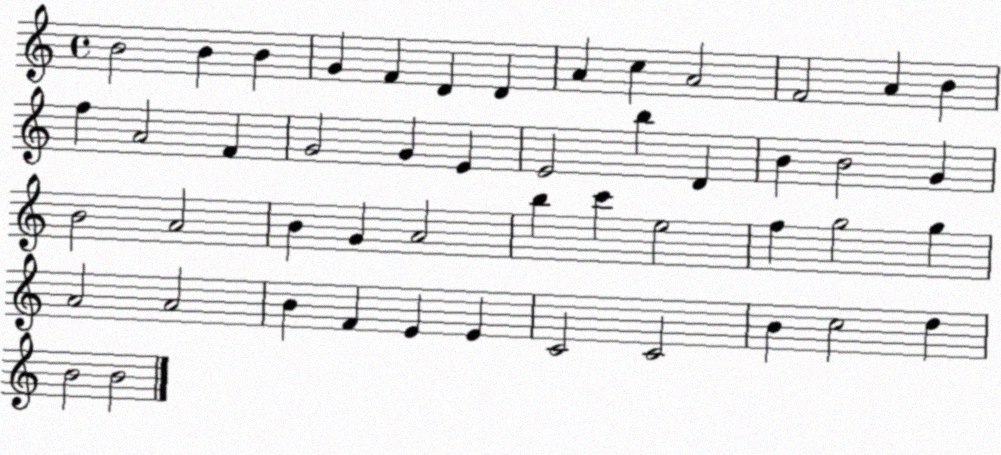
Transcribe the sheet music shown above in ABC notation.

X:1
T:
M:C
L:1/8
K:C
B4 B2 B2 | G2 F2 D2 D2 | A2 c2 A4 | F4 A2 B2 |
f2 A4 F2 | G4 G2 E2 | E4 b2 D2 | B2 B4 G2 |
B4 A4 | B2 G2 A4 | b2 c'2 e4 | f2 g4 g2 |
A4 A4 | B2 F2 E2 E2 | C4 C4 | B2 c4 d2 |
B4 B4 |]